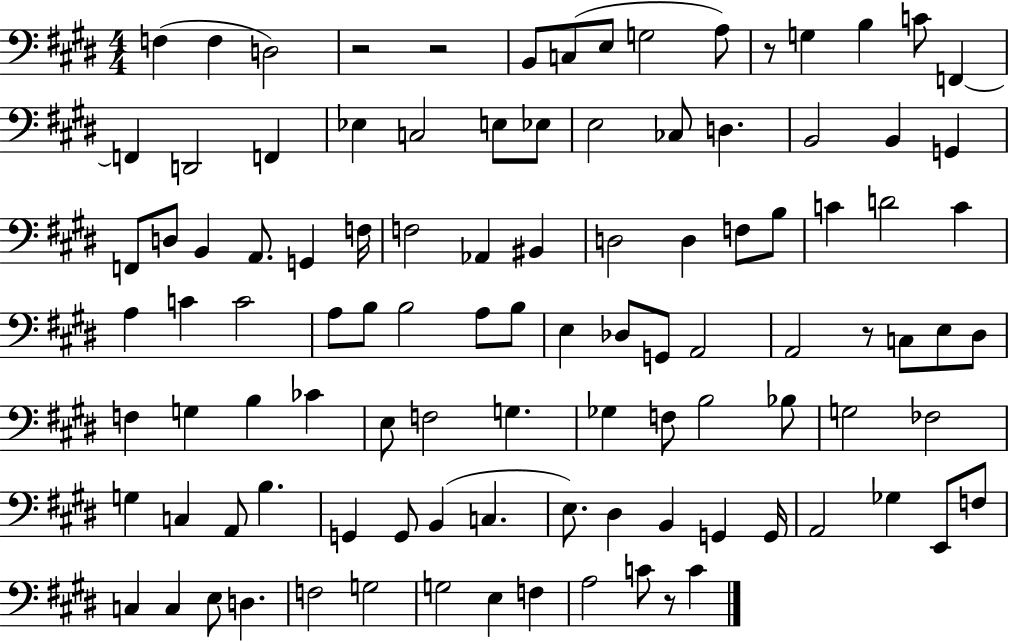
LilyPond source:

{
  \clef bass
  \numericTimeSignature
  \time 4/4
  \key e \major
  f4( f4 d2) | r2 r2 | b,8 c8( e8 g2 a8) | r8 g4 b4 c'8 f,4~ | \break f,4 d,2 f,4 | ees4 c2 e8 ees8 | e2 ces8 d4. | b,2 b,4 g,4 | \break f,8 d8 b,4 a,8. g,4 f16 | f2 aes,4 bis,4 | d2 d4 f8 b8 | c'4 d'2 c'4 | \break a4 c'4 c'2 | a8 b8 b2 a8 b8 | e4 des8 g,8 a,2 | a,2 r8 c8 e8 dis8 | \break f4 g4 b4 ces'4 | e8 f2 g4. | ges4 f8 b2 bes8 | g2 fes2 | \break g4 c4 a,8 b4. | g,4 g,8 b,4( c4. | e8.) dis4 b,4 g,4 g,16 | a,2 ges4 e,8 f8 | \break c4 c4 e8 d4. | f2 g2 | g2 e4 f4 | a2 c'8 r8 c'4 | \break \bar "|."
}